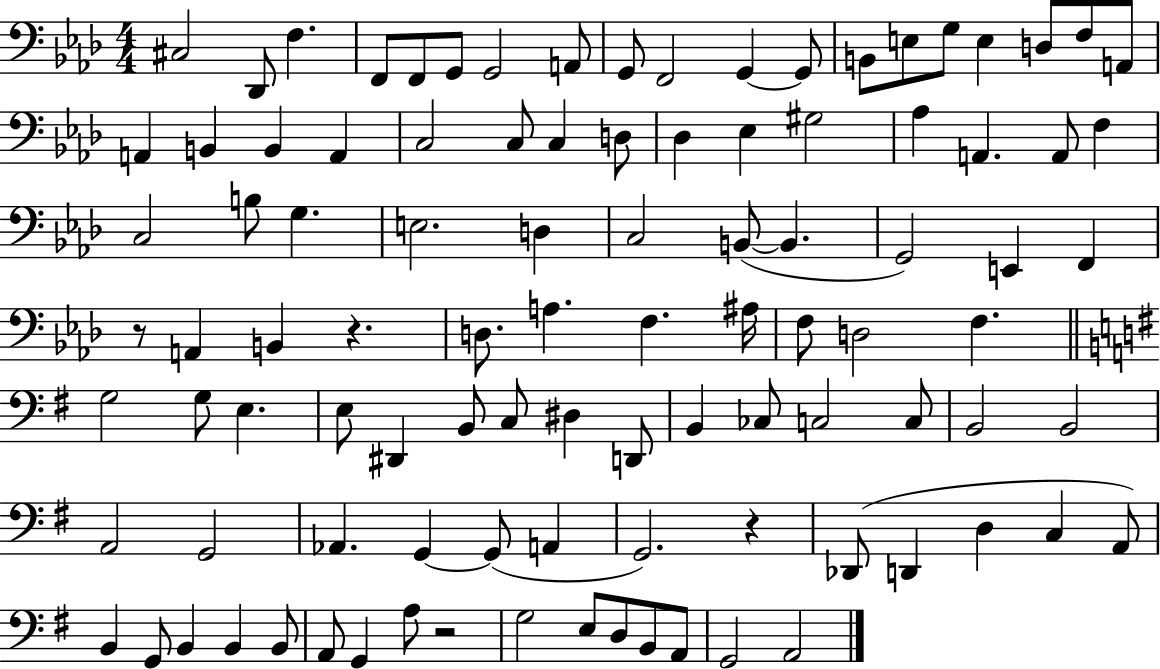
X:1
T:
M:4/4
L:1/8
K:Ab clef=bass
^C,4 D,, F,3 | F,, F,, G,, G,,4 =A,, | G,, F,,4 G,,2- G,, | =B,, =E, G, =E,2 =D, F, =A,, |
=A,,2 =B,,2 =B,,2 =A,,2 | C,4 C, C,2 =D, | D,2 E,2 ^G,4 | A,2 =A,,3 =A,, F,2 |
C,4 =B, G,3 | =E,6 =D,2 | C,4 (=B,,- =B,,3 | G,,4) =E,,2 F,,2 |
z =A,,2 =B,,2 z3 | =D,3/2 =A,3 F,3 ^A,/2 | F, =D,4 F,3 ||
K:G clef=bass
G,4 G, E,3 | E, ^D,,2 B,, C, ^D,2 =D,, | B,,2 _C, =C,4 =C, | B,,4 B,,4 |
A,,4 G,,4 | _A,,3 G,,2- (G,, =A,,2 | G,,6) z2 | (_D,, =D,,2 =D,2 C,2 A,,) |
B,,2 G,, B,,2 B,,2 B,, | A,, G,,2 A, z4 | G,4 E, D, B,, A,, | G,,4 A,,4 |]